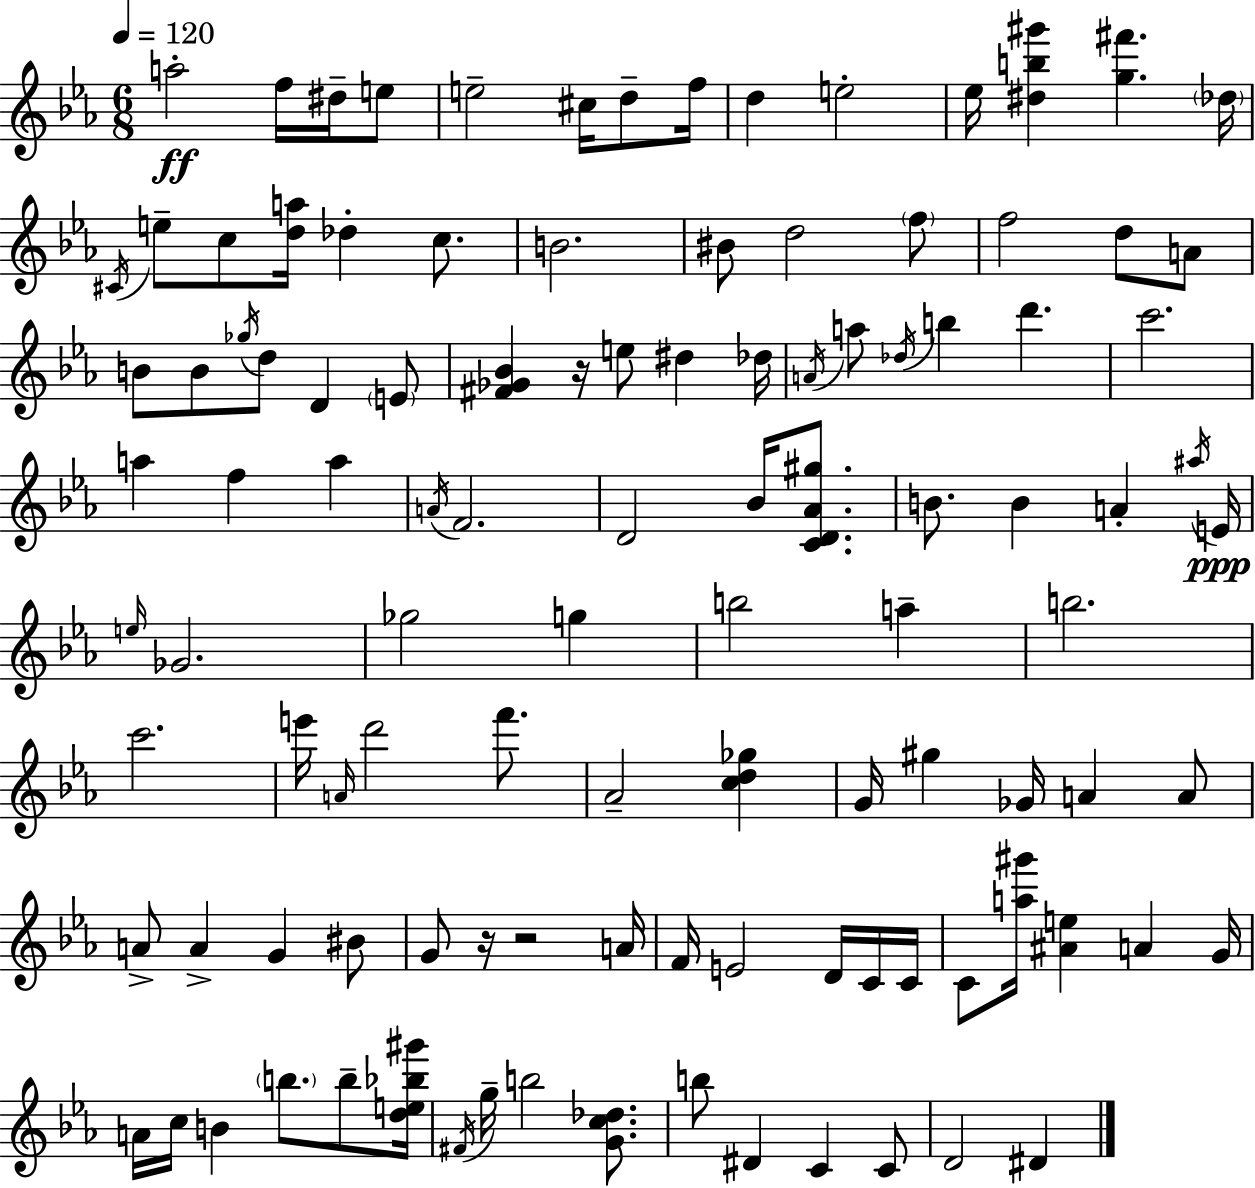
{
  \clef treble
  \numericTimeSignature
  \time 6/8
  \key c \minor
  \tempo 4 = 120
  a''2-.\ff f''16 dis''16-- e''8 | e''2-- cis''16 d''8-- f''16 | d''4 e''2-. | ees''16 <dis'' b'' gis'''>4 <g'' fis'''>4. \parenthesize des''16 | \break \acciaccatura { cis'16 } e''8-- c''8 <d'' a''>16 des''4-. c''8. | b'2. | bis'8 d''2 \parenthesize f''8 | f''2 d''8 a'8 | \break b'8 b'8 \acciaccatura { ges''16 } d''8 d'4 \parenthesize e'8 | <fis' ges' bes'>4 r16 e''8 dis''4 des''16 | \acciaccatura { a'16 } a''8 \acciaccatura { des''16 } b''4 d'''4. | c'''2. | \break a''4 f''4 a''4 | \acciaccatura { a'16 } f'2. | d'2 bes'16 <c' d' aes' gis''>8. | b'8. b'4 a'4-. \acciaccatura { ais''16 }\ppp e'16 | \break \grace { e''16 } ges'2. | ges''2 g''4 | b''2 a''4-- | b''2. | \break c'''2. | e'''16 \grace { a'16 } d'''2 f'''8. | aes'2-- <c'' d'' ges''>4 | g'16 gis''4 ges'16 a'4 a'8 | \break a'8-> a'4-> g'4 bis'8 | g'8 r16 r2 a'16 | f'16 e'2 d'16 c'16 c'16 | c'8 <a'' gis'''>16 <ais' e''>4 a'4 g'16 | \break a'16 c''16 b'4 \parenthesize b''8. b''8-- <d'' e'' bes'' gis'''>16 | \acciaccatura { fis'16 } g''16-- b''2 <g' c'' des''>8. | b''8 dis'4 c'4 c'8 | d'2 dis'4 | \break \bar "|."
}